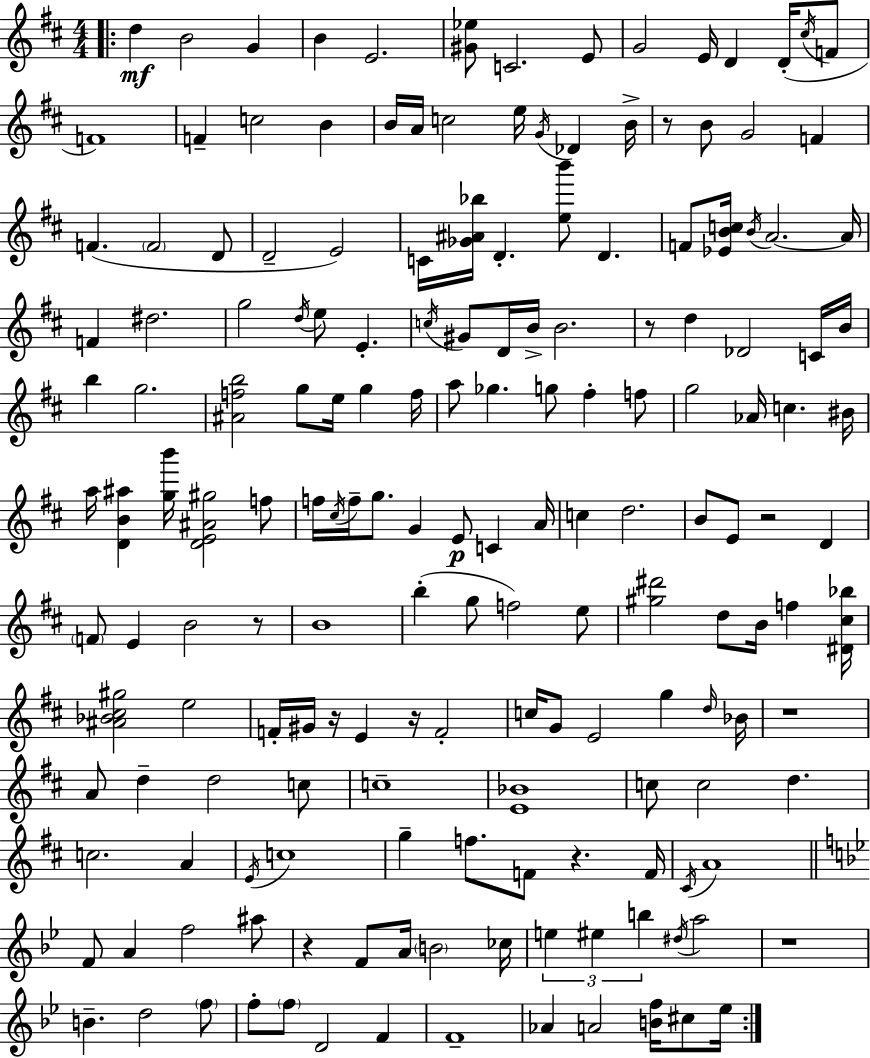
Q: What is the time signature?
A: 4/4